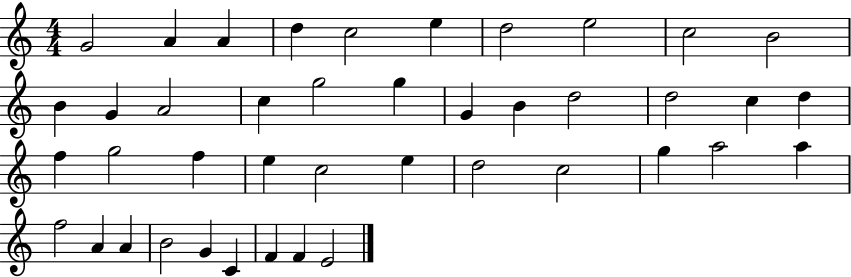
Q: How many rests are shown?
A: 0